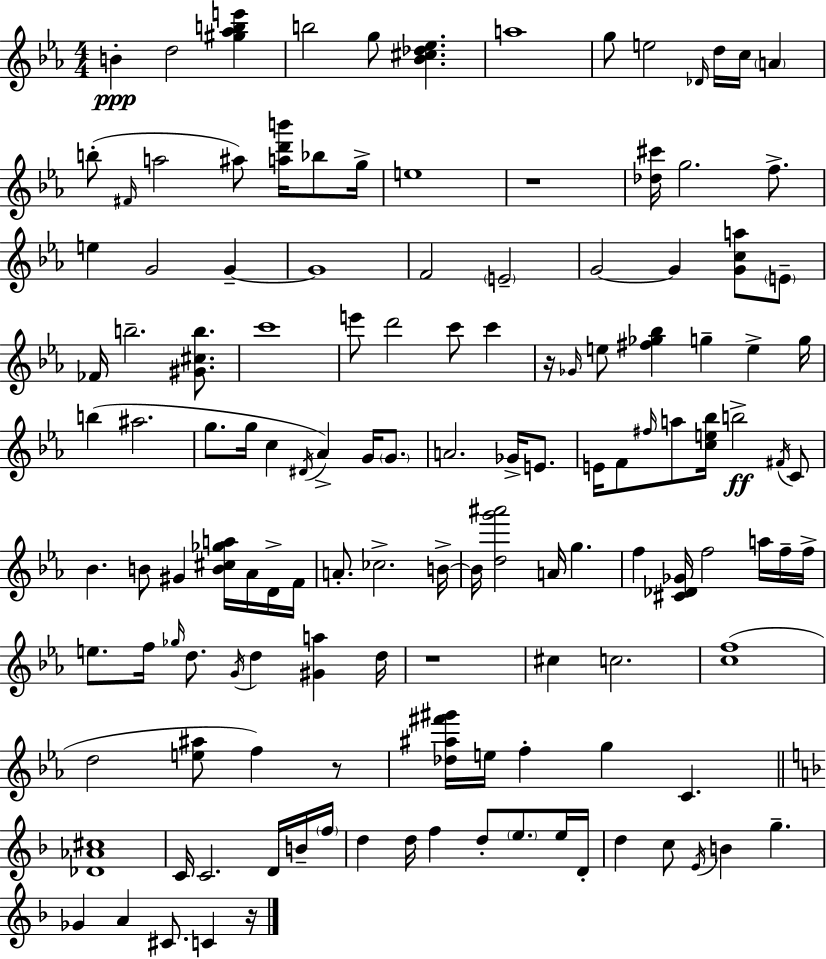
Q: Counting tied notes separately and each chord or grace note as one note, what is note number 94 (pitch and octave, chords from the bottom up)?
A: D5